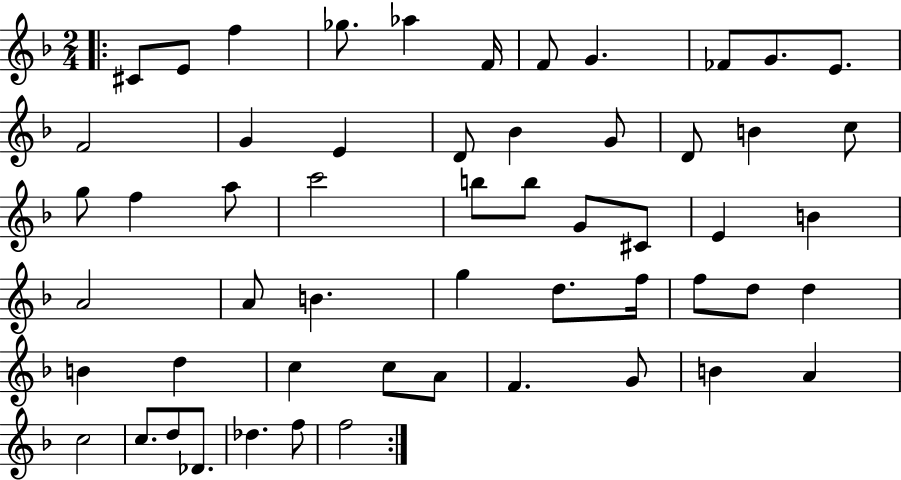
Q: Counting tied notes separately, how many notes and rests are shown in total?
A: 55